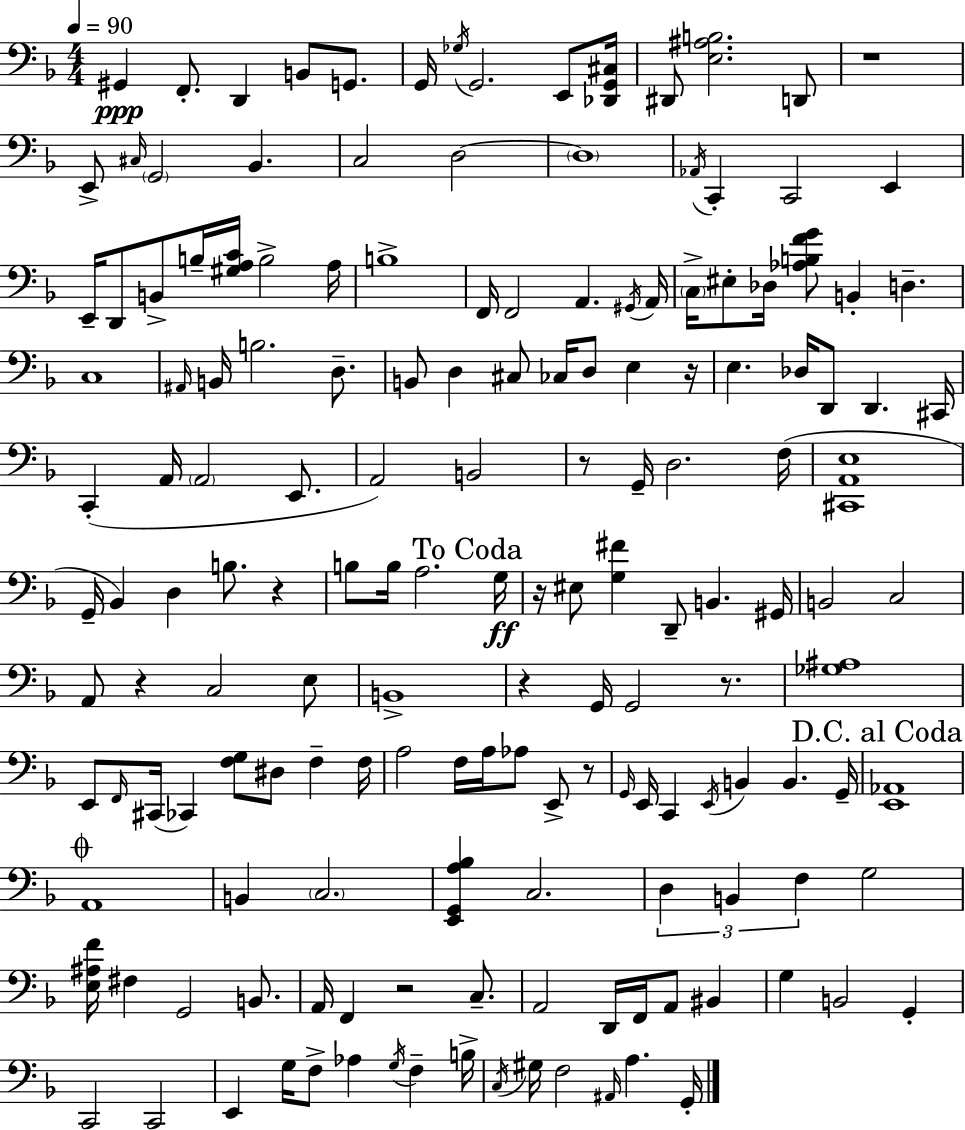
G#2/q F2/e. D2/q B2/e G2/e. G2/s {Gb3/s} G2/h. E2/e [Db2,G2,C#3]/s D#2/e [E3,A#3,B3]/h. D2/e R/w E2/e {C#3/s} G2/h Bb2/q. C3/h D3/h D3/w {Ab2/s} C2/q C2/h E2/q E2/s D2/e B2/e B3/s [G#3,A3,C4]/s B3/h A3/s B3/w F2/s F2/h A2/q. {G#2/s} A2/s C3/s E#3/e Db3/s [Ab3,B3,F4,G4]/e B2/q D3/q. C3/w {A#2/s} B2/s B3/h. D3/e. B2/e D3/q C#3/e Cb3/s D3/e E3/q R/s E3/q. Db3/s D2/e D2/q. C#2/s C2/q A2/s A2/h E2/e. A2/h B2/h R/e G2/s D3/h. F3/s [C#2,A2,E3]/w G2/s Bb2/q D3/q B3/e. R/q B3/e B3/s A3/h. G3/s R/s E#3/e [G3,F#4]/q D2/e B2/q. G#2/s B2/h C3/h A2/e R/q C3/h E3/e B2/w R/q G2/s G2/h R/e. [Gb3,A#3]/w E2/e {F2/s} C#2/s Cb2/q [F3,G3]/e D#3/e F3/q F3/s A3/h F3/s A3/s Ab3/e E2/e R/e {G2/s} E2/s C2/q {E2/s} B2/q B2/q. G2/s [E2,Ab2]/w A2/w B2/q C3/h. [E2,G2,A3,Bb3]/q C3/h. 3(D3/q B2/q F3/q) G3/h [E3,A#3,F4]/s F#3/q G2/h B2/e. A2/s F2/q R/h C3/e. A2/h D2/s F2/s A2/e B#2/q G3/q B2/h G2/q C2/h C2/h E2/q G3/s F3/e Ab3/q {G3/s} F3/q B3/s {C3/s} G#3/s F3/h {A#2/s} A3/q. G2/s